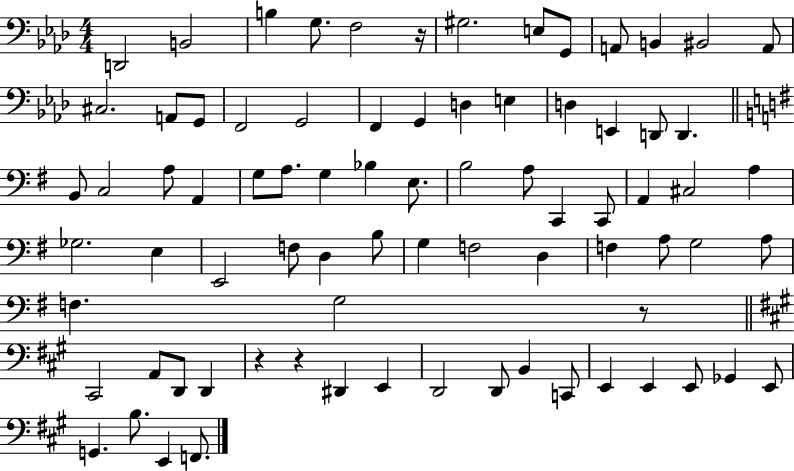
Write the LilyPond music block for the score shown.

{
  \clef bass
  \numericTimeSignature
  \time 4/4
  \key aes \major
  d,2 b,2 | b4 g8. f2 r16 | gis2. e8 g,8 | a,8 b,4 bis,2 a,8 | \break cis2. a,8 g,8 | f,2 g,2 | f,4 g,4 d4 e4 | d4 e,4 d,8 d,4. | \break \bar "||" \break \key g \major b,8 c2 a8 a,4 | g8 a8. g4 bes4 e8. | b2 a8 c,4 c,8 | a,4 cis2 a4 | \break ges2. e4 | e,2 f8 d4 b8 | g4 f2 d4 | f4 a8 g2 a8 | \break f4. g2 r8 | \bar "||" \break \key a \major cis,2 a,8 d,8 d,4 | r4 r4 dis,4 e,4 | d,2 d,8 b,4 c,8 | e,4 e,4 e,8 ges,4 e,8 | \break g,4. b8. e,4 f,8. | \bar "|."
}